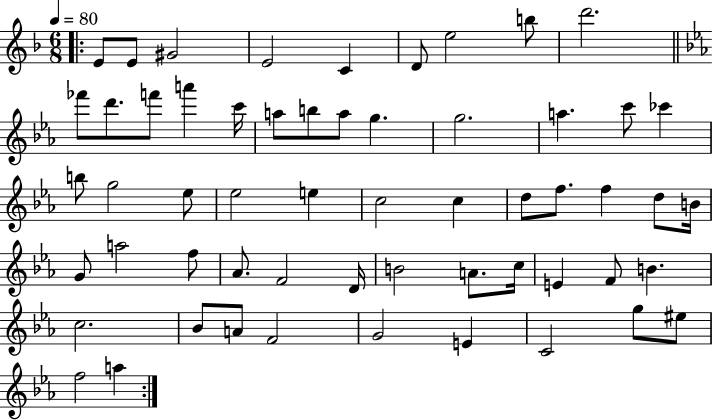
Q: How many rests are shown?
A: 0